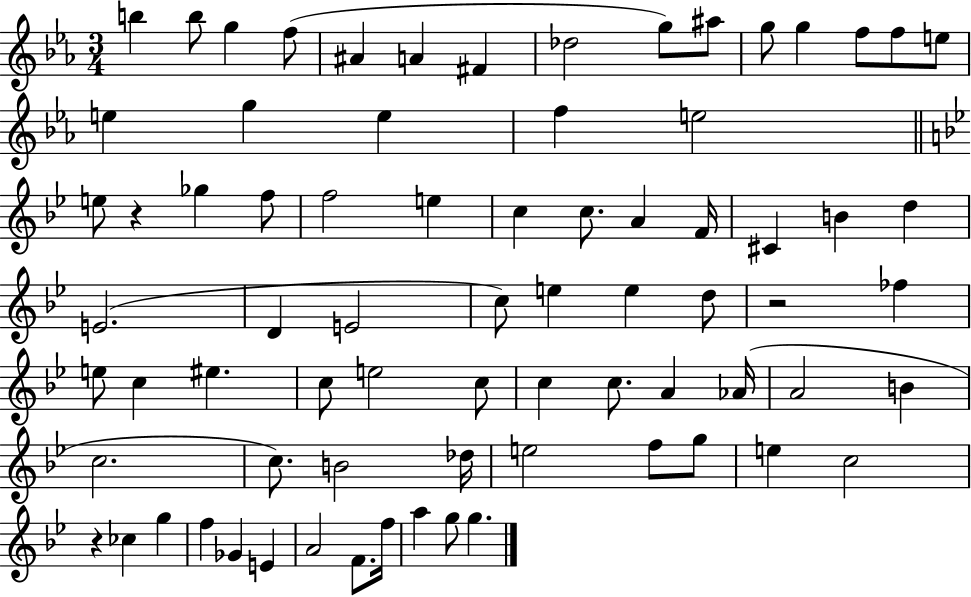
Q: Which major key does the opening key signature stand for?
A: Eb major